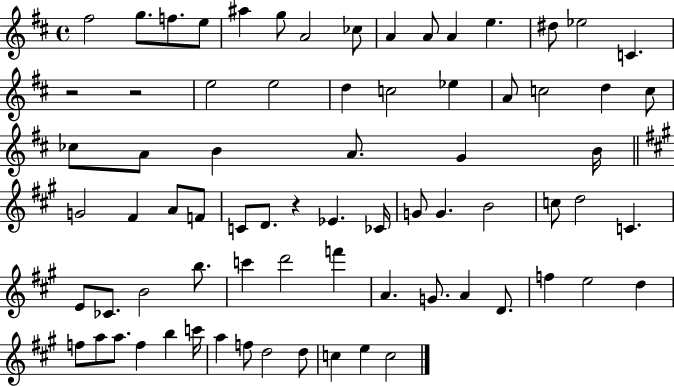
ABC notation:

X:1
T:
M:C
L:1/8
K:D
f4 g3/2 =f3/2 e | ^a2 g =A4 _c | A2 A A2 e3 | ^d _e4 =C3 |
z4 z4 | e4 e4 | d2 =c4 _e2 | A =c4 d2 =c |
_c A B2 A3/2 G2 B/2 ||
K:A
=G4 F2 A =F | =C D3/2 z2 _E3 _C/2 | =G =G3 B4 | =c d4 =C3 |
E _C3/2 B4 b3/2 | =c'2 d'4 =f'2 | A3 =G3/2 A2 D3/2 | =f2 e4 d2 |
=f a a3/2 =f2 b2 =c'/2 | a2 =f d4 d | =c2 e2 =c4 |]